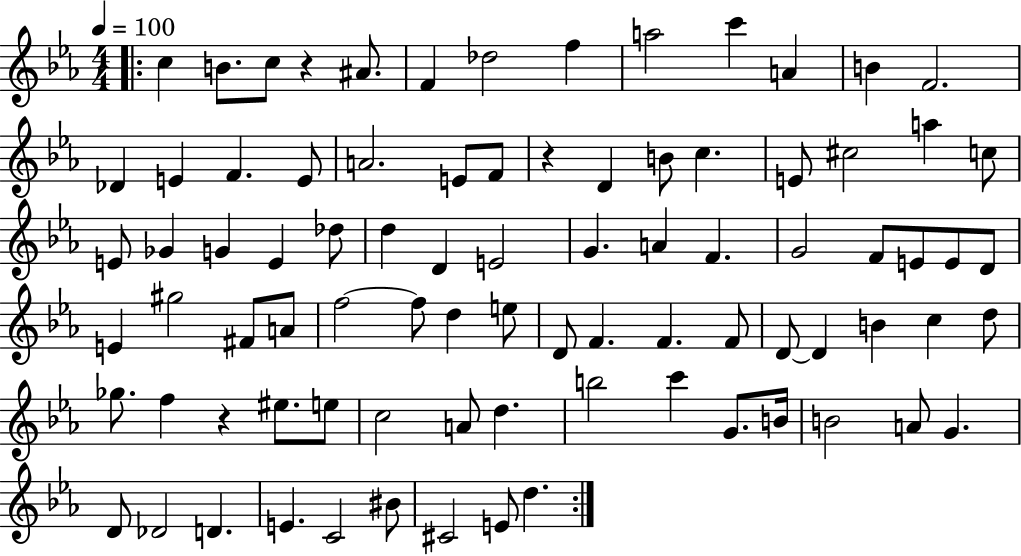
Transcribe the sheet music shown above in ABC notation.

X:1
T:
M:4/4
L:1/8
Q:1/4=100
K:Eb
|: c2 =B3/2 c z2 ^A3/2 | F2 _d4 f2 | =a4 c'2 =A2 | =B2 F6 |
_D2 =E2 F3 =E | =A6 =E F | z2 D2 =B c3 | =E ^c4 =a2 =c |
=E _G2 =G2 =E2 _d | d2 D2 =E4 | G3 =A2 F3 | G4 F =E =E D |
=E2 ^g4 ^F =A | f4- f d2 =e | D F3 F3 F | D- D2 =B2 c2 d |
_g3/2 f2 z2 ^e3/2 =e | c4 =A d3 | =b4 c'2 G3/2 =B/2 | =B4 =A G3 |
D _D4 =D3 | =E3 C4 ^B | ^C4 =E d3 :|